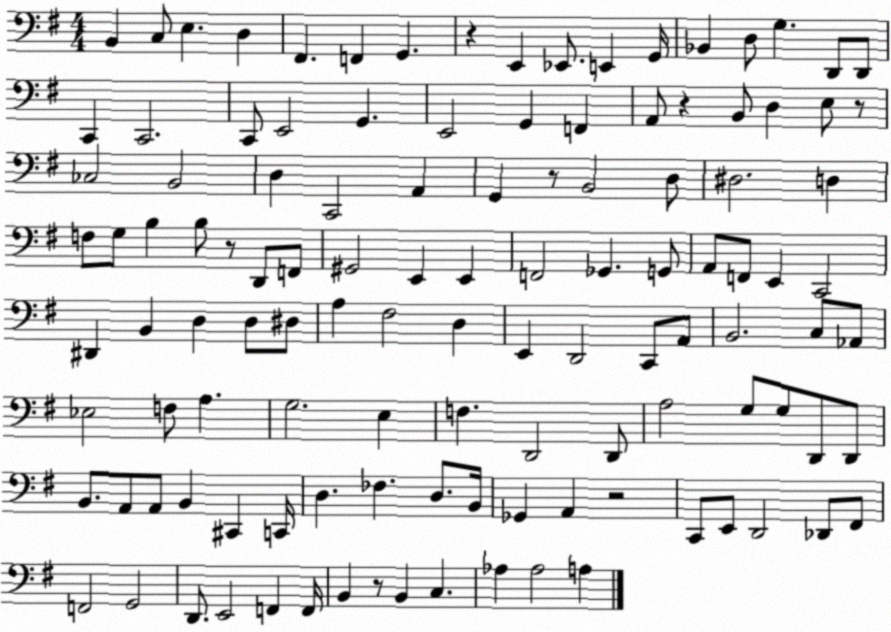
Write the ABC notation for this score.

X:1
T:
M:4/4
L:1/8
K:G clef=bass
B,,2 C, E,3 D,2 | F,,3 =F,,2 G,,3 | z2 E,,2 _E,,3/2 =E,,2 G,,/2 | _B,,2 D, G,3 D,, D,, |
C,,2 C,,6 | C,, E,,4 G,,3 | E,,4 G,,2 =F,,2 | A,, z2 B,, D,2 E, z |
_C,4 B,,4 | D,2 C,,4 A,,2 | G,,2 z B,,4 D, | ^D,6 =D,2 |
=F, G, B,2 B, z D,, =F,, | ^G,,4 E,,2 E,,2 | =F,,4 _G,,3 =G,, | A,, =F,, E,,2 C,,4 |
^D,,2 B,,2 =D,2 =D, ^D, | A,2 F,4 D,2 | E,,2 D,,4 C,, A,, | B,,6 C, _A,, |
_E,4 =F, A,3 | G,6 E,2 | =F,3 D,,4 D,, | A,4 G, G, D,, D,, |
B,,3/2 A,, A,, B,,2 ^C,,2 =C,,/2 | D,3 _F,3 D,3/2 B,,/2 | _G,,2 A,,2 z4 | C,, E,, D,,4 _D,, F,, |
=F,,4 G,,4 | D,,3/2 E,,4 =F,,2 =F,,/2 | B,,2 z B,,2 C,3 | _A,2 _A,4 =A,2 |]